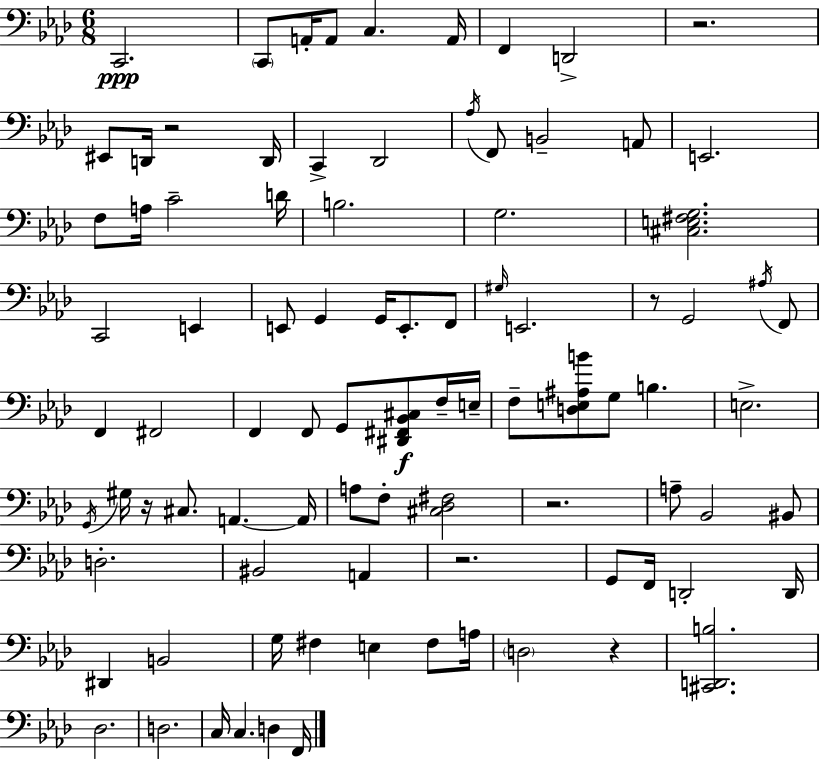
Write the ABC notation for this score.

X:1
T:
M:6/8
L:1/8
K:Fm clef=bass
!ppp!C,,6 | C,, .=A,,/2 =A,, C,3 =A,,/2 | F,,2 !accent!=D,,4 | z6 |
^E,, =D,,/2 z4 =D,,/2 | !accent!C,,2 D,,4 | {/A,/2} F,, !tenuto!=B,,4 =A,, | =E,,6 |
F, =A,/2 !tenuto!C4 =D/2 | =B,6 | G,6 | [^C,=E,^F,G,]6 |
C,,4 =E,,2 | =E,, G,,2 G,,/2 .=E,,3/2 F,, | {^G,/2} =E,,6 | z G,,4 {/^A,/2} F,, |
F,,2 ^F,,4 | F,,2 F,, G,, !f![^D,,^F,,B,,^C,] !tenuto!=F,/2 !tenuto!=E,/2 | !tenuto!F, [=D,=E,^A,=B] G, =B,3 | !accent!=E,6 |
{/G,,/2} ^G,/2 z/2 ^C,3/2 =A,,3- =A,,/2 | =A, .F, [^C,D,^F,]4 | z6 | !tenuto!=A, B,,4 ^B,, |
.=D,6 | ^B,,4 =A,,2 | z6 | G,, F,,/2 .=D,,4 =D,,/2 |
^D,,2 =B,,4 | G,/2 ^F,2 =E,2 ^F, =A,/2 | =D,4 z2 | [^C,,=D,,=B,]6 |
D,6 | =D,6 | C,/2 C,3 =D,2 F,,/2 |]